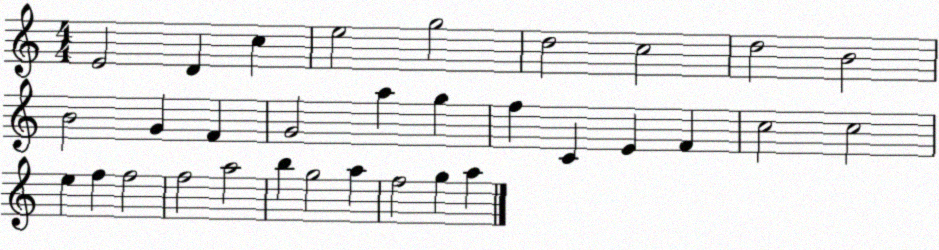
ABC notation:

X:1
T:
M:4/4
L:1/8
K:C
E4 D2 c2 | e4 g4 | d4 c4 | d4 B4 |
B4 G2 F2 | G4 a2 g2 | f2 C2 E2 F2 | c4 c4 |
e2 f2 f4 | f4 a4 | b2 g4 a2 | f4 g2 a2 |]